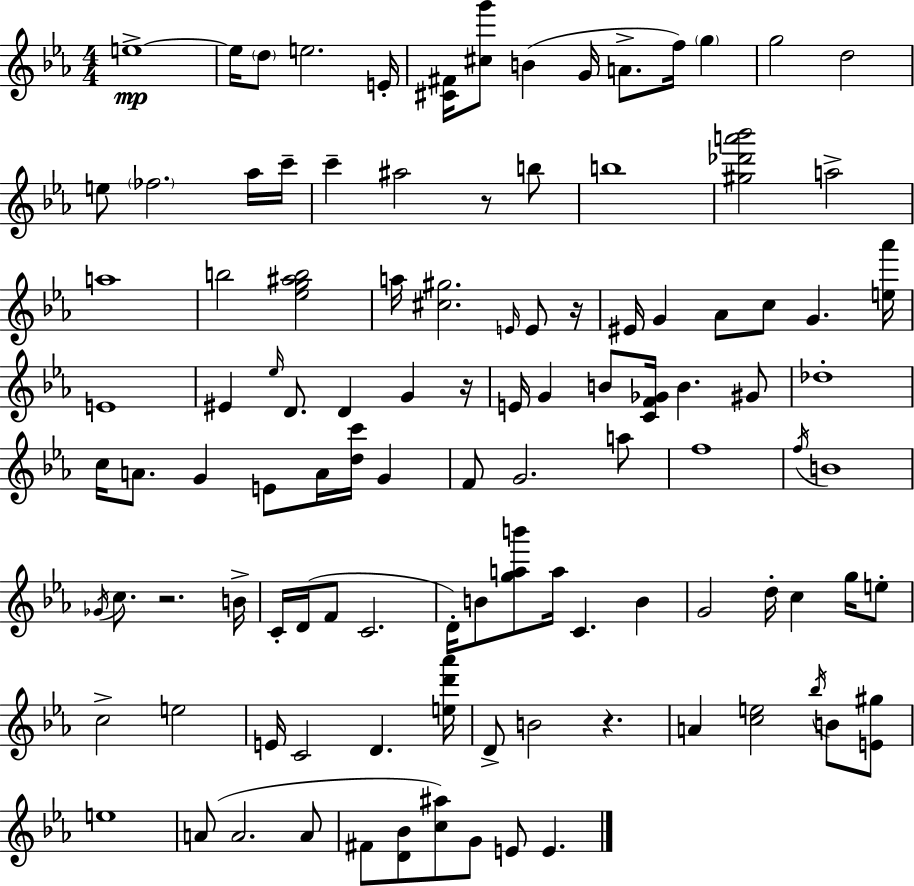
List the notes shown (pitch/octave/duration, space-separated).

E5/w E5/s D5/e E5/h. E4/s [C#4,F#4]/s [C#5,G6]/e B4/q G4/s A4/e. F5/s G5/q G5/h D5/h E5/e Fb5/h. Ab5/s C6/s C6/q A#5/h R/e B5/e B5/w [G#5,Db6,A6,Bb6]/h A5/h A5/w B5/h [Eb5,G5,A#5,B5]/h A5/s [C#5,G#5]/h. {E4/s} E4/e R/s E#4/s G4/q Ab4/e C5/e G4/q. [E5,Ab6]/s E4/w E#4/q {Eb5/s} D4/e. D4/q G4/q R/s E4/s G4/q B4/e [C4,F4,Gb4]/s B4/q. G#4/e Db5/w C5/s A4/e. G4/q E4/e A4/s [D5,C6]/s G4/q F4/e G4/h. A5/e F5/w {F5/s} B4/w {Gb4/s} C5/e. R/h. B4/s C4/s D4/s F4/e C4/h. D4/s B4/e [G5,A5,B6]/e A5/s C4/q. B4/q G4/h D5/s C5/q G5/s E5/e C5/h E5/h E4/s C4/h D4/q. [E5,D6,Ab6]/s D4/e B4/h R/q. A4/q [C5,E5]/h {Bb5/s} B4/e [E4,G#5]/e E5/w A4/e A4/h. A4/e F#4/e [D4,Bb4]/e [C5,A#5]/e G4/e E4/e E4/q.